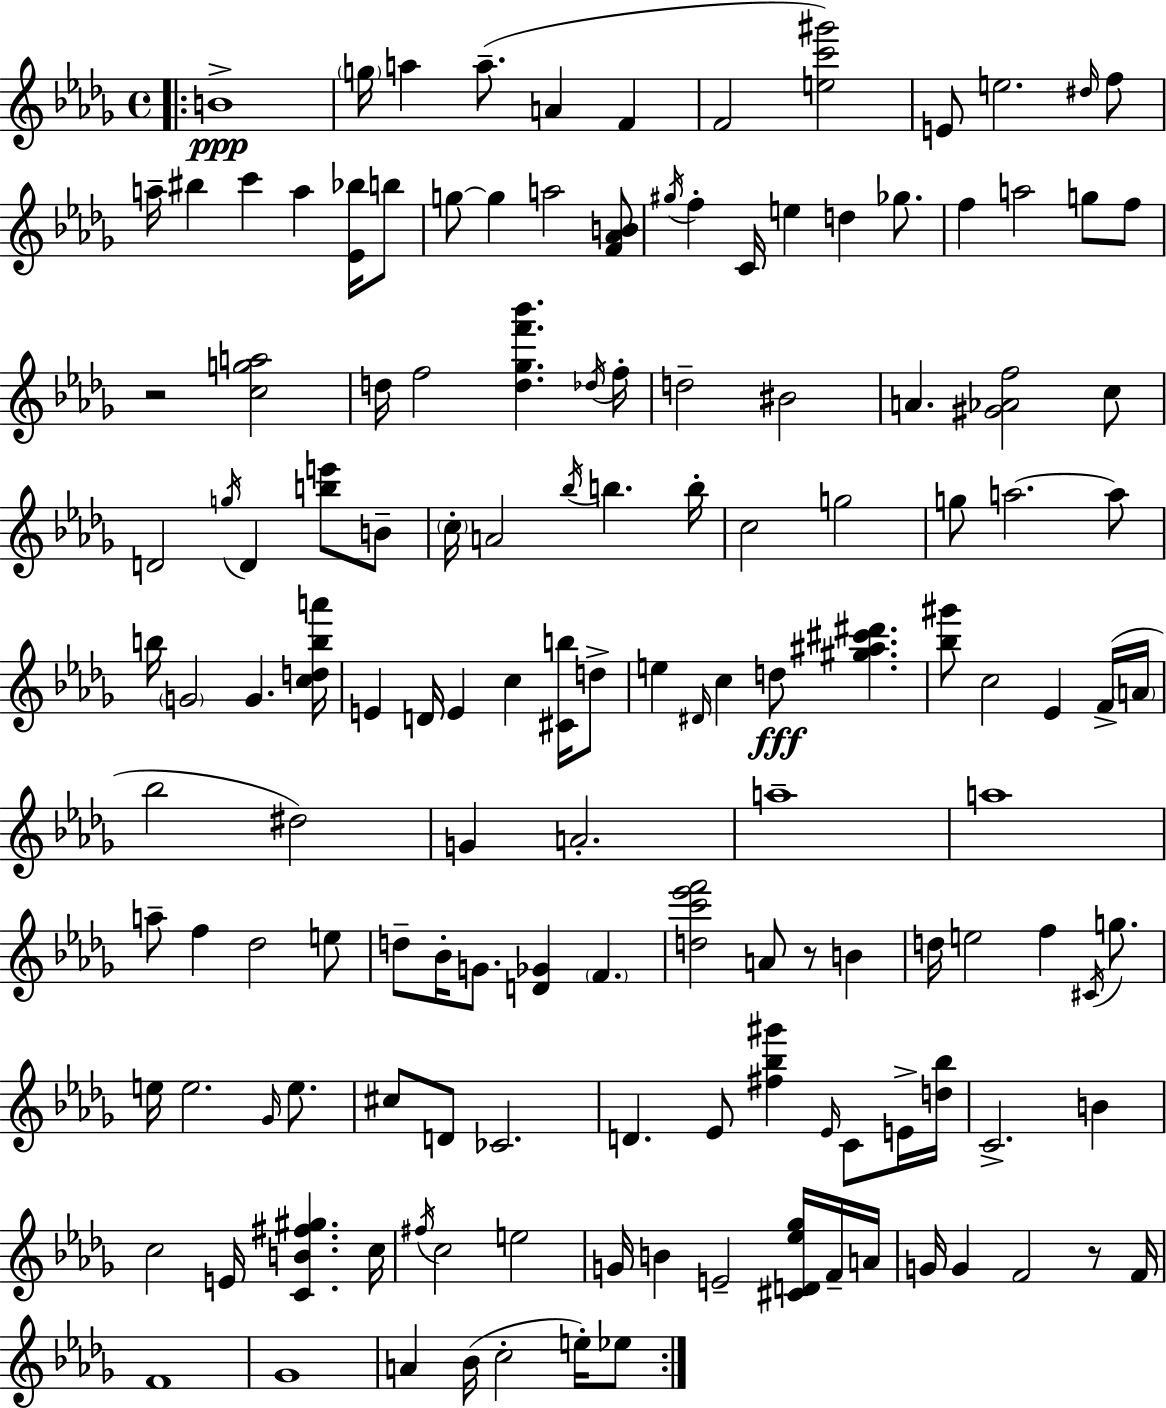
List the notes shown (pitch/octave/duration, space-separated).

B4/w G5/s A5/q A5/e. A4/q F4/q F4/h [E5,C6,G#6]/h E4/e E5/h. {D#5/s} F5/e A5/s B#5/q C6/q A5/q [Eb4,Bb5]/s B5/e G5/e G5/q A5/h [F4,Ab4,B4]/e {G#5/s} F5/q C4/s E5/q D5/q Gb5/e. F5/q A5/h G5/e F5/e R/h [C5,G5,A5]/h D5/s F5/h [D5,Gb5,F6,Bb6]/q. {Db5/s} F5/s D5/h B#4/h A4/q. [G#4,Ab4,F5]/h C5/e D4/h {G5/s} D4/q [B5,E6]/e B4/e C5/s A4/h {Bb5/s} B5/q. B5/s C5/h G5/h G5/e A5/h. A5/e B5/s G4/h G4/q. [C5,D5,B5,A6]/s E4/q D4/s E4/q C5/q [C#4,B5]/s D5/e E5/q {D#4/s} C5/q D5/e [G#5,A#5,C#6,D#6]/q. [Bb5,G#6]/e C5/h Eb4/q F4/s A4/s Bb5/h D#5/h G4/q A4/h. A5/w A5/w A5/e F5/q Db5/h E5/e D5/e Bb4/s G4/e. [D4,Gb4]/q F4/q. [D5,C6,Eb6,F6]/h A4/e R/e B4/q D5/s E5/h F5/q {C#4/s} G5/e. E5/s E5/h. {Gb4/s} E5/e. C#5/e D4/e Cb4/h. D4/q. Eb4/e [F#5,Bb5,G#6]/q {Eb4/s} C4/e E4/s [D5,Bb5]/s C4/h. B4/q C5/h E4/s [C4,B4,F#5,G#5]/q. C5/s {F#5/s} C5/h E5/h G4/s B4/q E4/h [C#4,D4,Eb5,Gb5]/s F4/s A4/s G4/s G4/q F4/h R/e F4/s F4/w Gb4/w A4/q Bb4/s C5/h E5/s Eb5/e